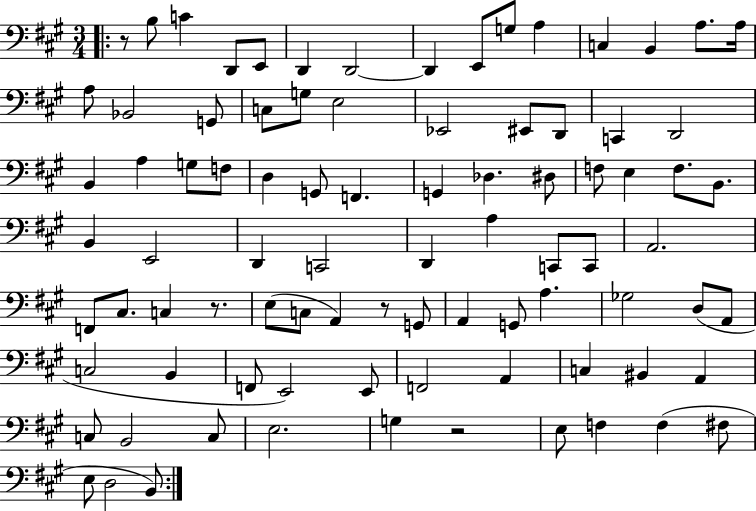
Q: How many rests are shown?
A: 4